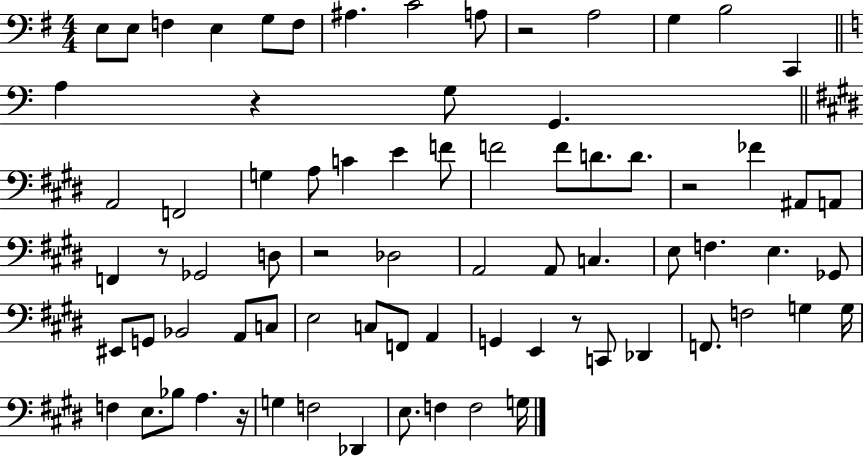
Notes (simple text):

E3/e E3/e F3/q E3/q G3/e F3/e A#3/q. C4/h A3/e R/h A3/h G3/q B3/h C2/q A3/q R/q G3/e G2/q. A2/h F2/h G3/q A3/e C4/q E4/q F4/e F4/h F4/e D4/e. D4/e. R/h Fb4/q A#2/e A2/e F2/q R/e Gb2/h D3/e R/h Db3/h A2/h A2/e C3/q. E3/e F3/q. E3/q. Gb2/e E#2/e G2/e Bb2/h A2/e C3/e E3/h C3/e F2/e A2/q G2/q E2/q R/e C2/e Db2/q F2/e. F3/h G3/q G3/s F3/q E3/e. Bb3/e A3/q. R/s G3/q F3/h Db2/q E3/e. F3/q F3/h G3/s